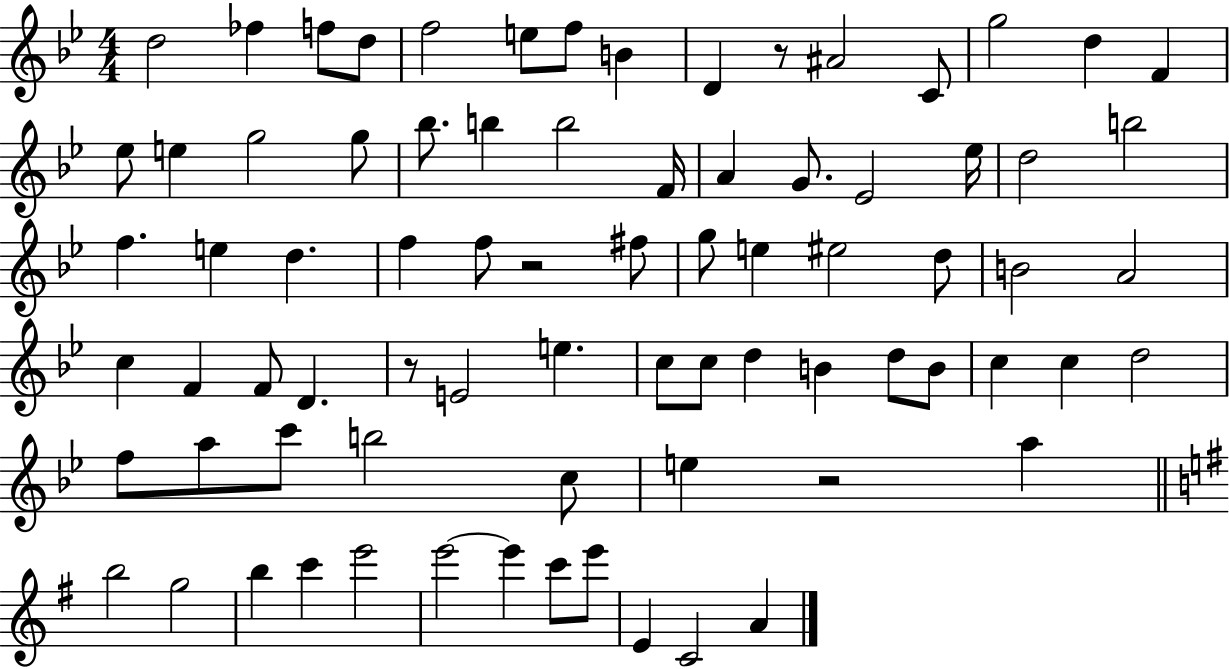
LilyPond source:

{
  \clef treble
  \numericTimeSignature
  \time 4/4
  \key bes \major
  d''2 fes''4 f''8 d''8 | f''2 e''8 f''8 b'4 | d'4 r8 ais'2 c'8 | g''2 d''4 f'4 | \break ees''8 e''4 g''2 g''8 | bes''8. b''4 b''2 f'16 | a'4 g'8. ees'2 ees''16 | d''2 b''2 | \break f''4. e''4 d''4. | f''4 f''8 r2 fis''8 | g''8 e''4 eis''2 d''8 | b'2 a'2 | \break c''4 f'4 f'8 d'4. | r8 e'2 e''4. | c''8 c''8 d''4 b'4 d''8 b'8 | c''4 c''4 d''2 | \break f''8 a''8 c'''8 b''2 c''8 | e''4 r2 a''4 | \bar "||" \break \key e \minor b''2 g''2 | b''4 c'''4 e'''2 | e'''2~ e'''4 c'''8 e'''8 | e'4 c'2 a'4 | \break \bar "|."
}